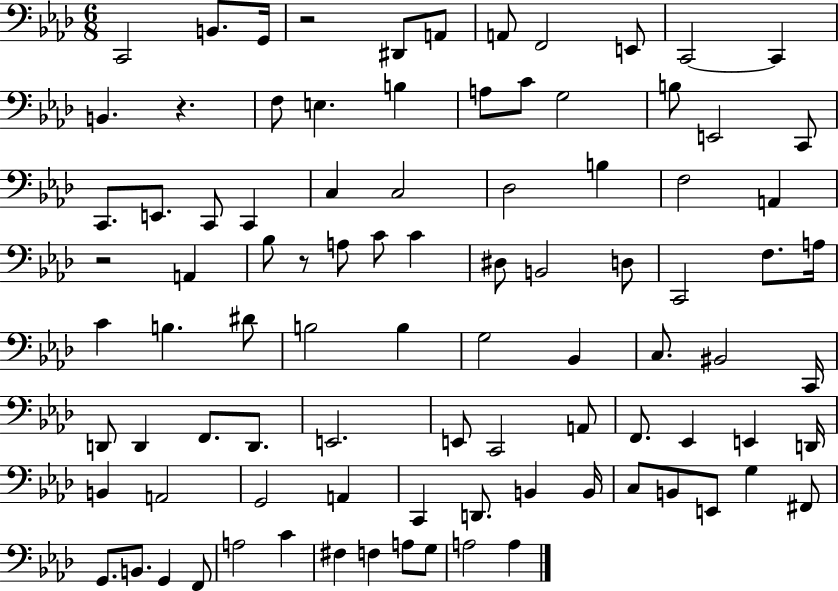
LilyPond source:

{
  \clef bass
  \numericTimeSignature
  \time 6/8
  \key aes \major
  c,2 b,8. g,16 | r2 dis,8 a,8 | a,8 f,2 e,8 | c,2~ c,4 | \break b,4. r4. | f8 e4. b4 | a8 c'8 g2 | b8 e,2 c,8 | \break c,8. e,8. c,8 c,4 | c4 c2 | des2 b4 | f2 a,4 | \break r2 a,4 | bes8 r8 a8 c'8 c'4 | dis8 b,2 d8 | c,2 f8. a16 | \break c'4 b4. dis'8 | b2 b4 | g2 bes,4 | c8. bis,2 c,16 | \break d,8 d,4 f,8. d,8. | e,2. | e,8 c,2 a,8 | f,8. ees,4 e,4 d,16 | \break b,4 a,2 | g,2 a,4 | c,4 d,8. b,4 b,16 | c8 b,8 e,8 g4 fis,8 | \break g,8. b,8. g,4 f,8 | a2 c'4 | fis4 f4 a8 g8 | a2 a4 | \break \bar "|."
}